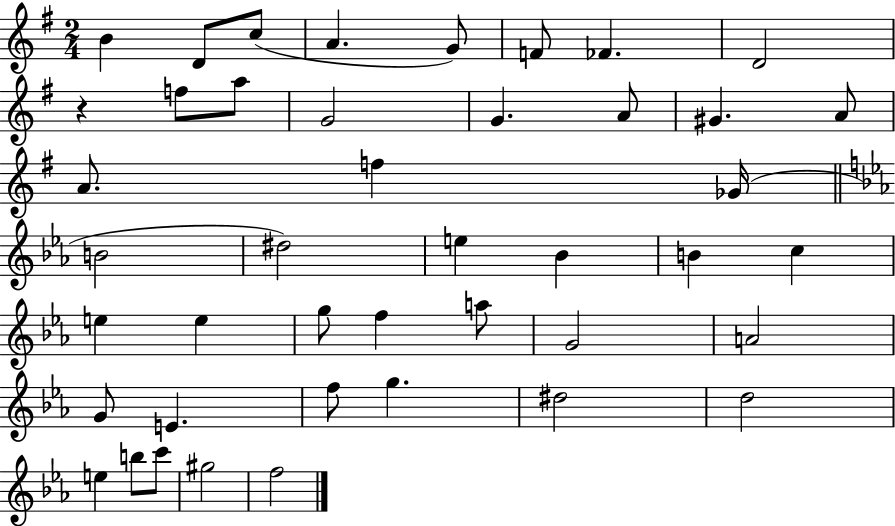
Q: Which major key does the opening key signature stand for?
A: G major